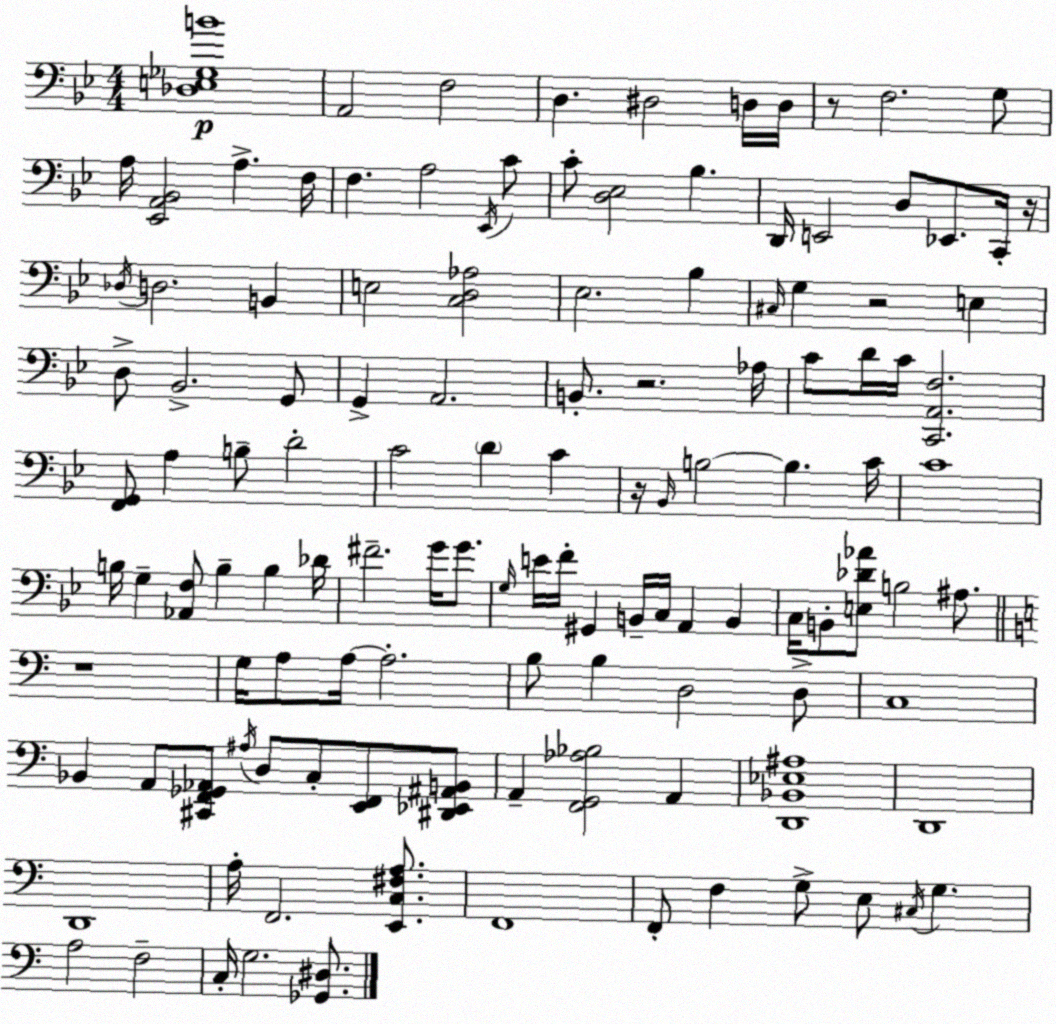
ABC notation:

X:1
T:
M:4/4
L:1/8
K:Gm clef=bass
!p![_D,=E,_G,=B]8 | A,,4 F,4 | D,3 ^D,4 =D,/2 =D,/2 | z F,6 G, |
A,/2 [E,,A,,B,,]4 !accent!A,3 F,/2 | F,3 A,4 {/E,,/2} C | .C [D,E,]4 B,3 | D,,/2 =E,,4 D, _E,,3/2 .C,,/2 z/2 |
{/_D,/2} =D,6 =B,,2 | =E,4 [C,D,_A,]4 | E,6 B,2 | {^C,/2} G,2 z4 =E,2 |
!accent!D, !accent!B,,6 G,, | !accent!G,,2 A,,6 | .=B,,3/2 z6 _A,/2 | C D/2 C/2 [C,,A,,F,]6 |
[F,,G,,] A,2 !tenuto!=B, .D4 | C4 D2 C2 | z/2 {B,,/2} =B,4- =B,3 C/2 | C8 |
=B,/2 !tenuto!G,2 [_A,,F,] !tenuto!=B,2 =B,2 _D/2 | !tenuto!^F6 G/2 G3/2 | {G,/2} =E/2 .F/2 ^G,,2 !tenuto!=B,,/2 C,/2 A,,2 =B,,2 | C,/2 .=B,, [=E,_D_A] =B,4 ^A,3/2 ||
K:Am clef=bass
z8 | G,/2 A, A,/2- .A,6 | B, B,2 D,4 !accent!D, | C,8 |
_B,,2 A,, [^C,,F,,_G,,_A,,] {/^A,/2} D, .=C, [E,,F,,] [^D,,_E,,^A,,=B,,] | !tenuto!A,,2 [F,,G,,_A,_B,]4 =A,,2 | [D,,_B,,_E,^A,]8 | D,,8 |
D,,8 | .A,/2 F,,6 [E,,C,^F,A,]3/2 | F,,8 | .F,, F,2 !accent!G, E, {/^C,/2} G,3 |
A,4 !tenuto!F,4 | .C,/2 G,6 [_G,,^D,]3/2 |]